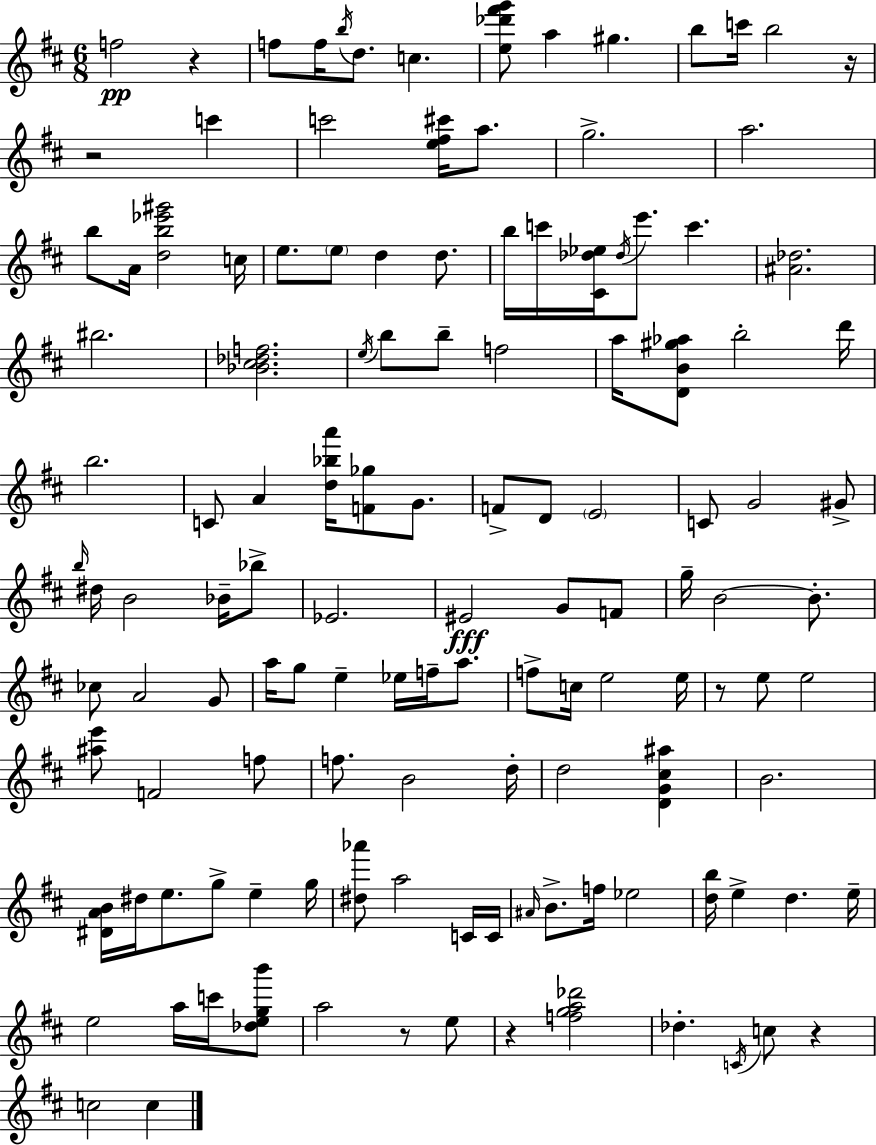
X:1
T:
M:6/8
L:1/8
K:D
!pp!=f4 z2 | =f =f/2 {/b/2} d3/2 =c3 | [e_d'f'g'] a2 ^g3 | b =c'/2 b4 z/2 |
z4 =c'2 | =c'4 [ef^c']/2 a3/2 | !accent!g6 | a6 |
b A/2 [db_e'^g']4 =c/2 | e3/2 e d2 d3/2 | b/2 =c'/2 [^C_d_e]/2 {/_d/2} =e'3/2 =c'3 | [^A_d]6 |
^b6 | [_Bc_d=f]6 | {/e/2} b !tenuto!b =f4 | a/2 [DB^g_a] .b4 d'/2 |
b6 | =C A2 [d_ba']/2 [=F_g] =G3/2 | !accent!=F D E4 | =C G4 !accent!^G |
{b/2} ^d/2 B4 !tenuto!_B/2 !accent!_b | _E6 | !fff!^E4 G =F | !tenuto!g/2 B4- .B3/2 |
_c A4 G | a/2 g !tenuto!e2 _e/2 !tenuto!=f/2 a3/2 | !accent!=f =c/2 e4 e/2 | z e e4 |
[^ae'] =F4 =f | =f3/2 B4 .d/2 | d4 [DGc^a]2 | B6 |
[^DAB]/2 ^d/2 e3/2 !accent!g !tenuto!e2 g/2 | [^d_a'] =a4 =C/2 =C/2 | {^A/2} !accent!B3/2 =f/2 _e4 | [db]/2 !accent!e2 d3 !tenuto!e/2 |
e4 a/2 =c'/2 [_degb'] | a4 z e | z2 [=fga_d']4 | ._d3 {/=C/2} =c z2 |
=c4 =c2 |]